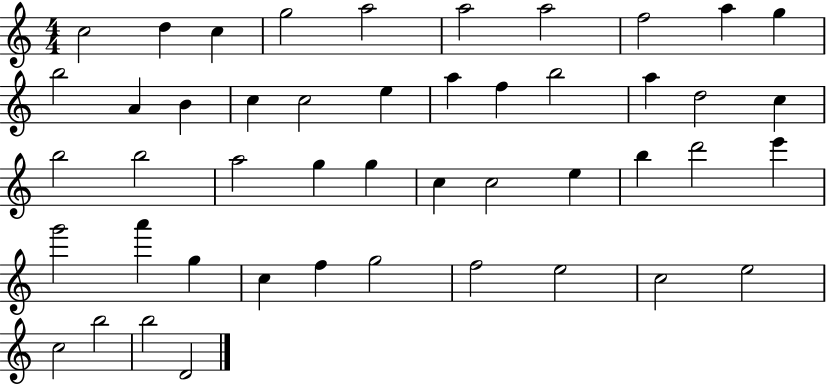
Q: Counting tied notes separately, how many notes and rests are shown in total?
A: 47